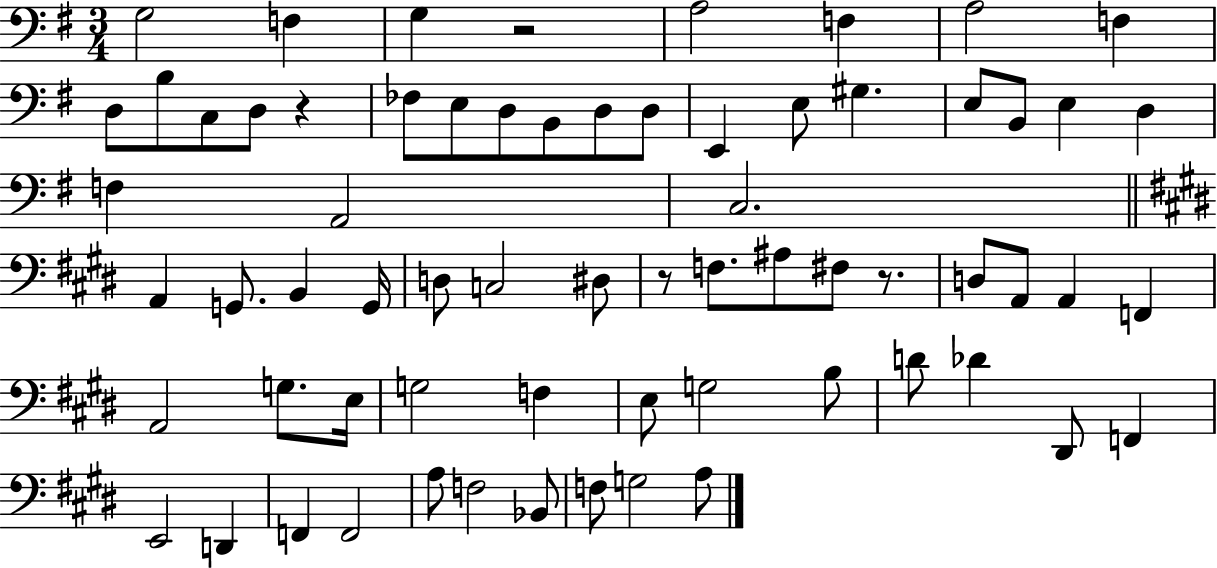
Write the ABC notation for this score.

X:1
T:
M:3/4
L:1/8
K:G clef=bass
G,4 =F,2 | G,2 z4 | A,4 =F,2 | A,4 =F,2 |
D, B, C, D, z2 | _F, E, D, B,, D, D, | E,,2 E, ^G,3 | E, B,, E,2 D,2 |
=F,2 A,,4 | C,6 ||
K:E clef=bass
A,,2 =G,,3/2 B,,2 =G,,/2 | =D, =C,4 ^D, | z =F,3/2 ^A, ^F, z3/2 | =D, A,, A,,2 =F,,2 |
A,,4 =G,3/2 E,/2 | =G,4 =F,2 | E, =G,4 B, | =D _D2 ^D,, =F,,2 |
E,,4 =D,,2 | =F,,2 =F,,4 | A, =F,4 _B,, | =F, =G,4 A, |]